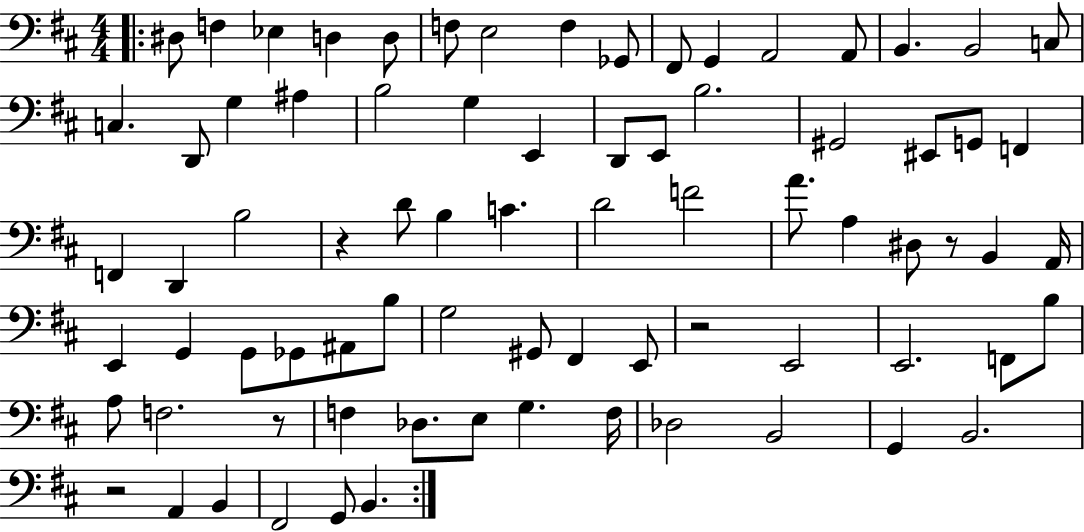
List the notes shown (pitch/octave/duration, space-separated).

D#3/e F3/q Eb3/q D3/q D3/e F3/e E3/h F3/q Gb2/e F#2/e G2/q A2/h A2/e B2/q. B2/h C3/e C3/q. D2/e G3/q A#3/q B3/h G3/q E2/q D2/e E2/e B3/h. G#2/h E#2/e G2/e F2/q F2/q D2/q B3/h R/q D4/e B3/q C4/q. D4/h F4/h A4/e. A3/q D#3/e R/e B2/q A2/s E2/q G2/q G2/e Gb2/e A#2/e B3/e G3/h G#2/e F#2/q E2/e R/h E2/h E2/h. F2/e B3/e A3/e F3/h. R/e F3/q Db3/e. E3/e G3/q. F3/s Db3/h B2/h G2/q B2/h. R/h A2/q B2/q F#2/h G2/e B2/q.